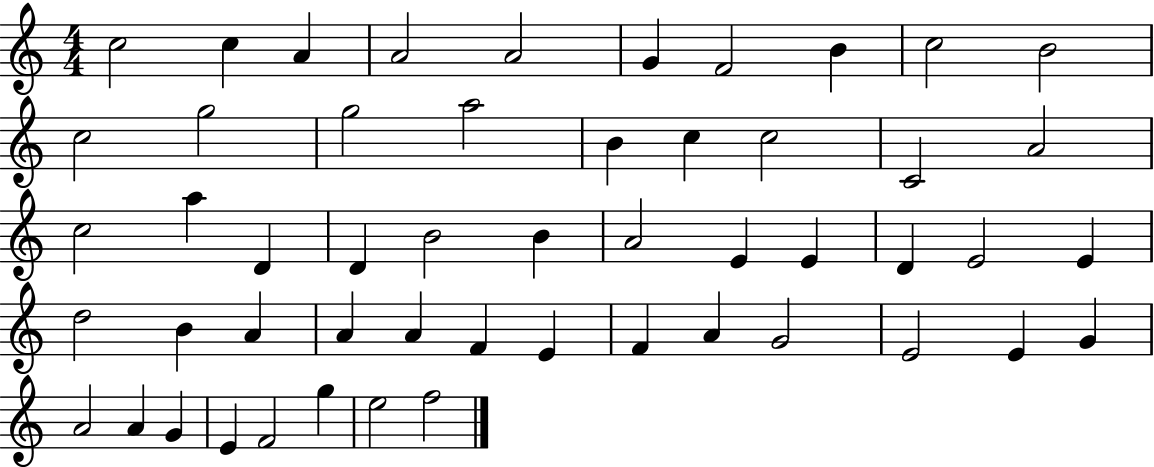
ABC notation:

X:1
T:
M:4/4
L:1/8
K:C
c4 c2 A2 | A4 A4 | G2 F4 B2 | c4 B4 |
c4 g4 | g4 a4 | B2 c2 c4 | C4 A4 |
c4 a2 D2 | D2 B4 B2 | A4 E2 E2 | D2 E4 E2 |
d4 B2 A2 | A2 A2 F2 E2 | F2 A2 G4 | E4 E2 G2 |
A4 A2 G2 | E2 F4 g2 | e4 f4 |]